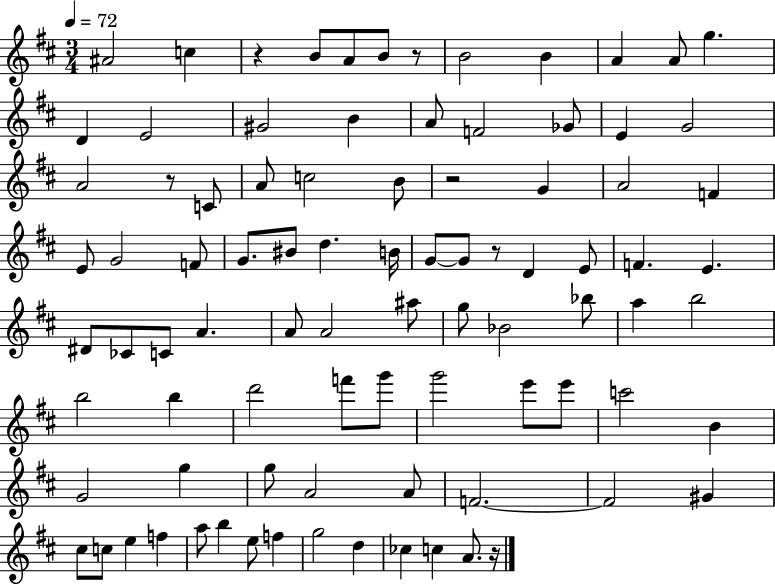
A#4/h C5/q R/q B4/e A4/e B4/e R/e B4/h B4/q A4/q A4/e G5/q. D4/q E4/h G#4/h B4/q A4/e F4/h Gb4/e E4/q G4/h A4/h R/e C4/e A4/e C5/h B4/e R/h G4/q A4/h F4/q E4/e G4/h F4/e G4/e. B#4/e D5/q. B4/s G4/e G4/e R/e D4/q E4/e F4/q. E4/q. D#4/e Cb4/e C4/e A4/q. A4/e A4/h A#5/e G5/e Bb4/h Bb5/e A5/q B5/h B5/h B5/q D6/h F6/e G6/e G6/h E6/e E6/e C6/h B4/q G4/h G5/q G5/e A4/h A4/e F4/h. F4/h G#4/q C#5/e C5/e E5/q F5/q A5/e B5/q E5/e F5/q G5/h D5/q Cb5/q C5/q A4/e. R/s